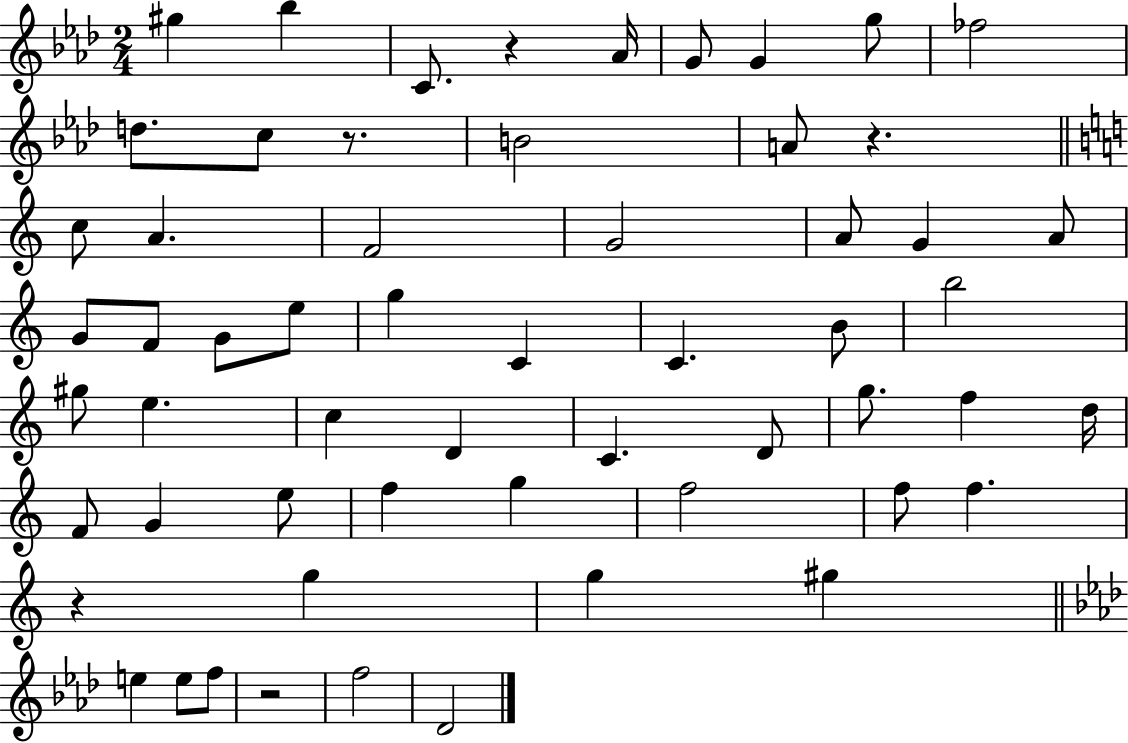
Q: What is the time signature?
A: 2/4